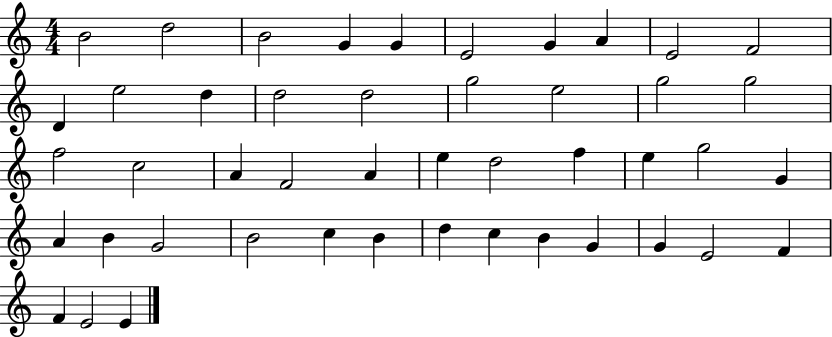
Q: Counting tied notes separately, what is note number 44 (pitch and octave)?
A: F4